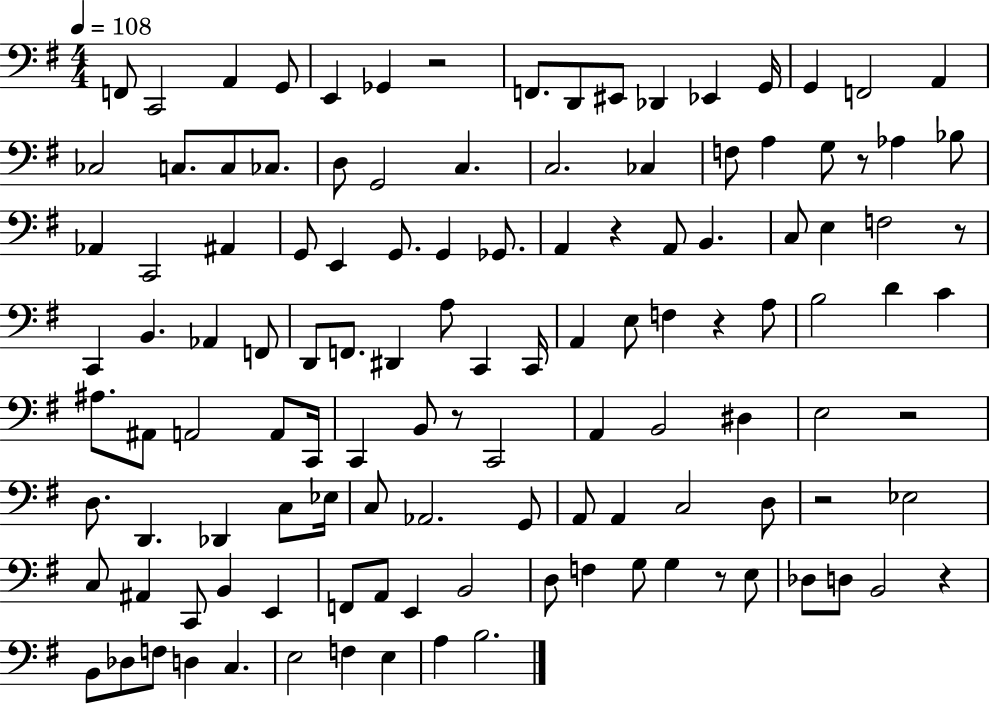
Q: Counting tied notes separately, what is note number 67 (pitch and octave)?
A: B2